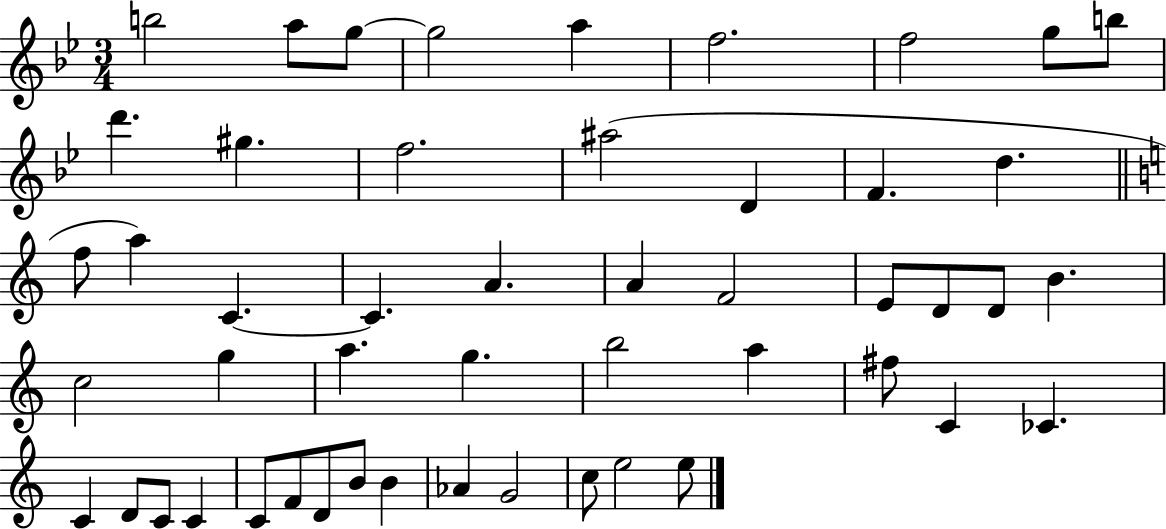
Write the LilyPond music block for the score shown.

{
  \clef treble
  \numericTimeSignature
  \time 3/4
  \key bes \major
  b''2 a''8 g''8~ | g''2 a''4 | f''2. | f''2 g''8 b''8 | \break d'''4. gis''4. | f''2. | ais''2( d'4 | f'4. d''4. | \break \bar "||" \break \key a \minor f''8 a''4) c'4.~ | c'4. a'4. | a'4 f'2 | e'8 d'8 d'8 b'4. | \break c''2 g''4 | a''4. g''4. | b''2 a''4 | fis''8 c'4 ces'4. | \break c'4 d'8 c'8 c'4 | c'8 f'8 d'8 b'8 b'4 | aes'4 g'2 | c''8 e''2 e''8 | \break \bar "|."
}